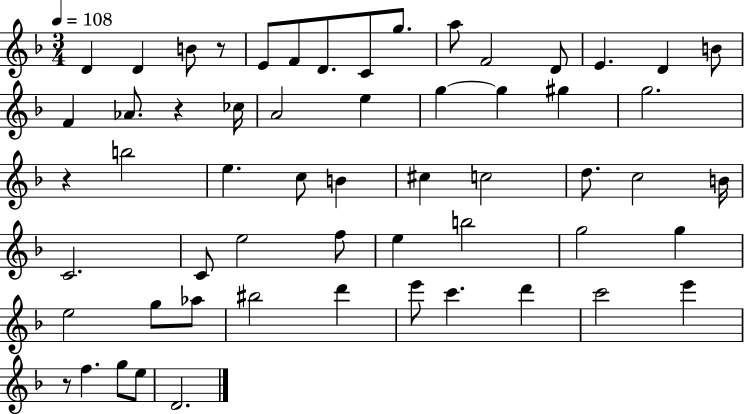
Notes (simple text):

D4/q D4/q B4/e R/e E4/e F4/e D4/e. C4/e G5/e. A5/e F4/h D4/e E4/q. D4/q B4/e F4/q Ab4/e. R/q Cb5/s A4/h E5/q G5/q G5/q G#5/q G5/h. R/q B5/h E5/q. C5/e B4/q C#5/q C5/h D5/e. C5/h B4/s C4/h. C4/e E5/h F5/e E5/q B5/h G5/h G5/q E5/h G5/e Ab5/e B#5/h D6/q E6/e C6/q. D6/q C6/h E6/q R/e F5/q. G5/e E5/e D4/h.